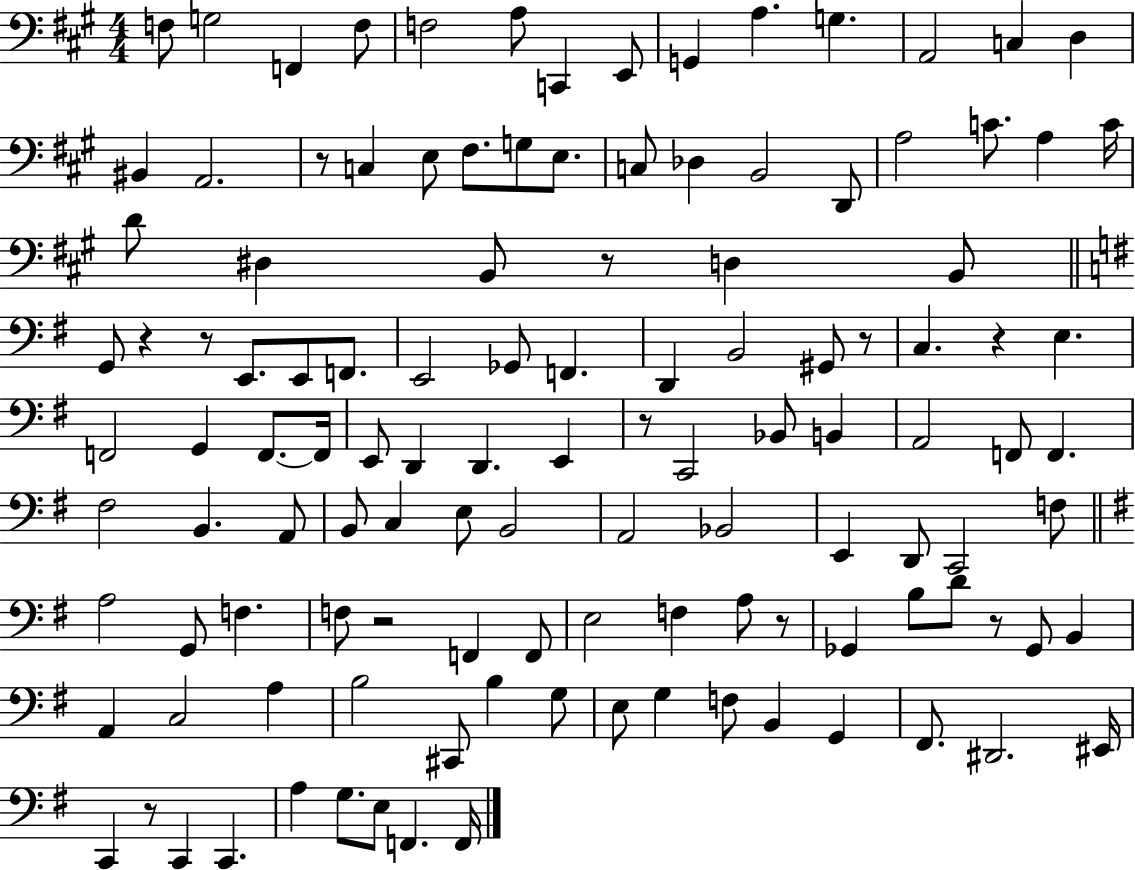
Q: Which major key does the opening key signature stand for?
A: A major